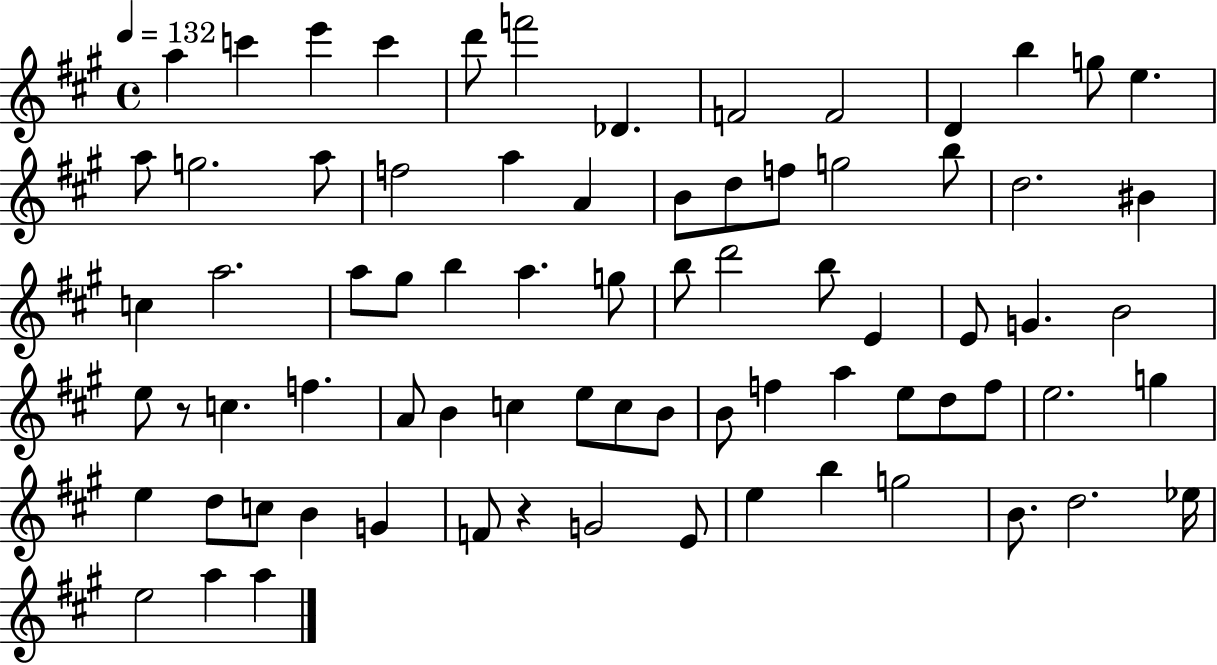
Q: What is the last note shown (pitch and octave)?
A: A5